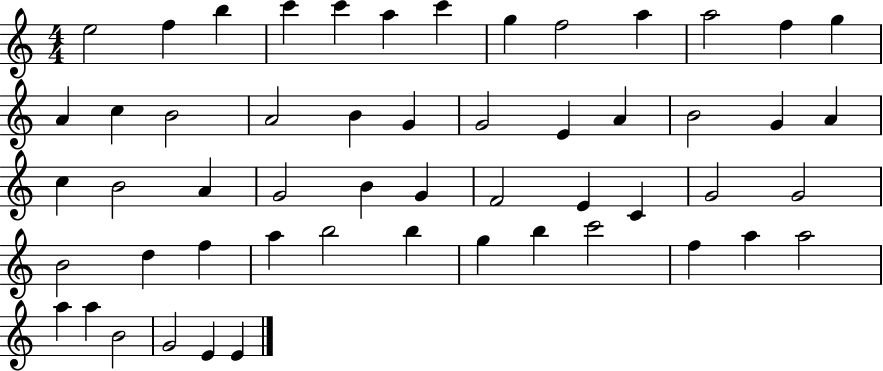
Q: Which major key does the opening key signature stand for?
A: C major